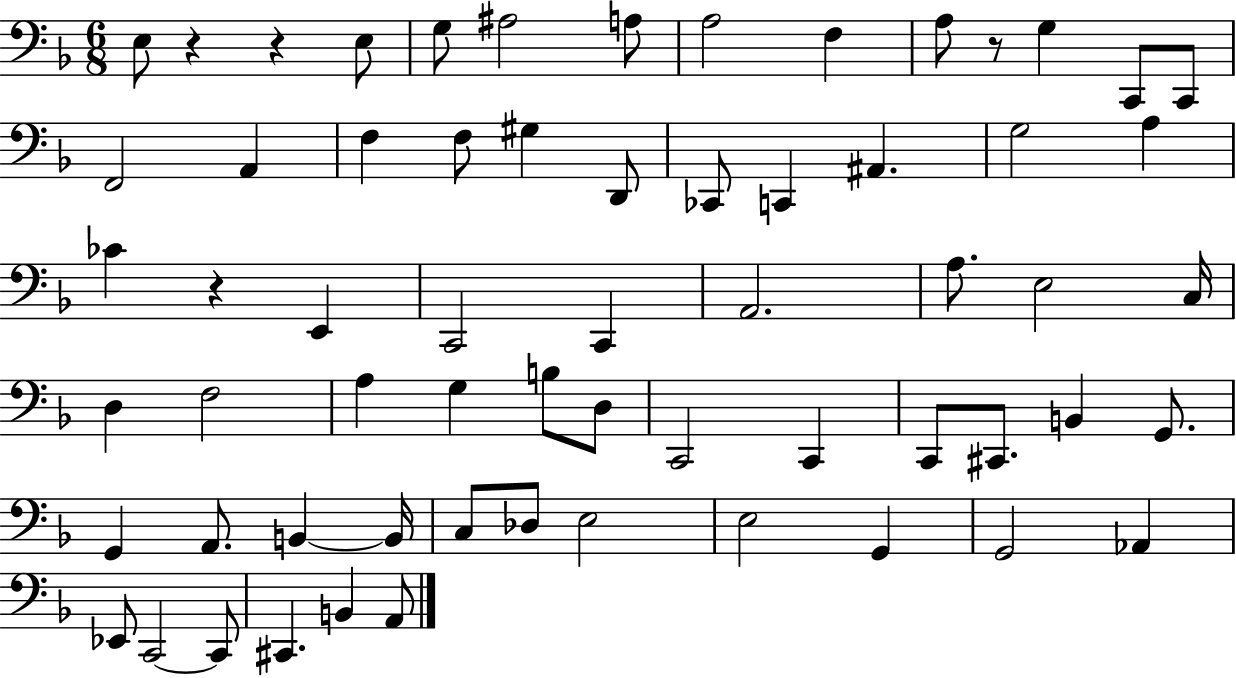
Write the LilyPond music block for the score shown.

{
  \clef bass
  \numericTimeSignature
  \time 6/8
  \key f \major
  e8 r4 r4 e8 | g8 ais2 a8 | a2 f4 | a8 r8 g4 c,8 c,8 | \break f,2 a,4 | f4 f8 gis4 d,8 | ces,8 c,4 ais,4. | g2 a4 | \break ces'4 r4 e,4 | c,2 c,4 | a,2. | a8. e2 c16 | \break d4 f2 | a4 g4 b8 d8 | c,2 c,4 | c,8 cis,8. b,4 g,8. | \break g,4 a,8. b,4~ b,16 | c8 des8 e2 | e2 g,4 | g,2 aes,4 | \break ees,8 c,2~ c,8 | cis,4. b,4 a,8 | \bar "|."
}